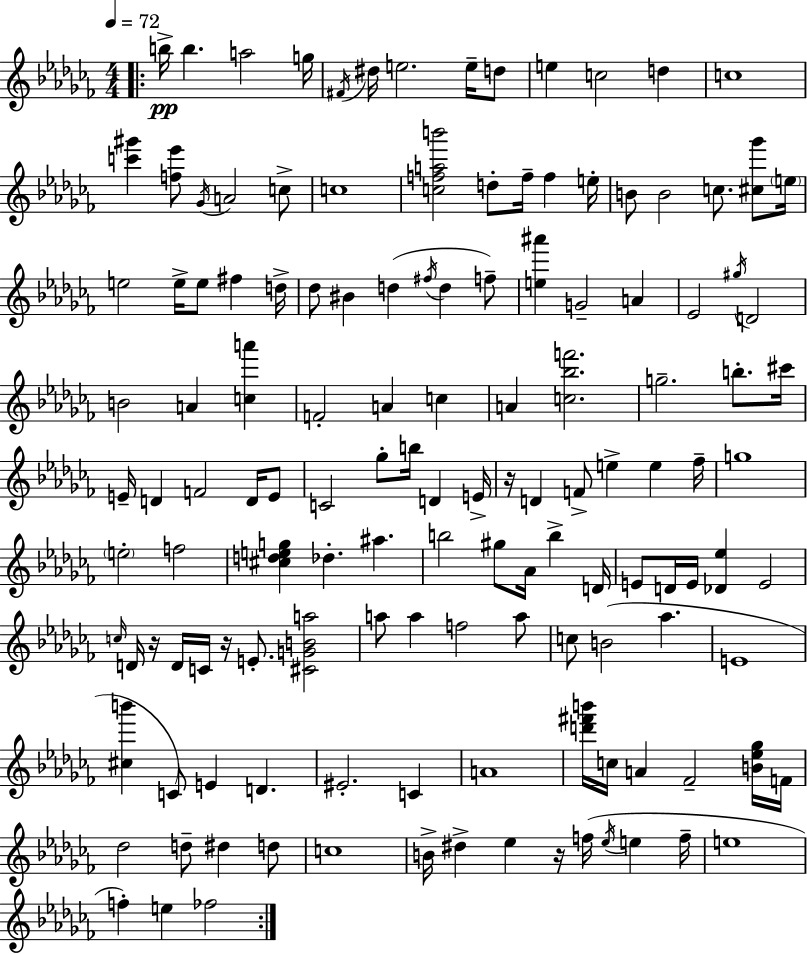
{
  \clef treble
  \numericTimeSignature
  \time 4/4
  \key aes \minor
  \tempo 4 = 72
  \repeat volta 2 { \bar ".|:" b''16->\pp b''4. a''2 g''16 | \acciaccatura { fis'16 } dis''16 e''2. e''16-- d''8 | e''4 c''2 d''4 | c''1 | \break <c''' gis'''>4 <f'' ees'''>8 \acciaccatura { ges'16 } a'2 c''8-> | c''1 | <c'' f'' a'' b'''>2 d''8-. f''16-- f''4 e''16-. | b'8 b'2 c''8. <cis'' ges'''>8 \parenthesize e''16 | \break e''2 e''16-> e''8 fis''4 d''16-> | des''8 bis'4 d''4( \acciaccatura { fis''16 } d''4 f''8--) | <e'' ais'''>4 g'2-- a'4 | ees'2 \acciaccatura { gis''16 } d'2 | \break b'2 a'4 <c'' a'''>4 | f'2-. a'4 c''4 | a'4 <c'' bes'' f'''>2. | g''2.-- b''8.-. cis'''16 | \break e'16-- d'4 f'2 d'16 e'8 | c'2 ges''8-. b''16 d'4 e'16-> | r16 d'4 f'8-> e''4-> e''4 fes''16-- | g''1 | \break \parenthesize e''2-. f''2 | <cis'' d'' e'' g''>4 des''4.-. ais''4. | b''2 gis''8 aes'16 b''4-> d'16 | e'8 d'16 e'16 <des' ees''>4 e'2 | \break \grace { c''16 } d'16 r16 d'16 c'16 r16 e'8.-. <cis' g' b' a''>2 | a''8 a''4 f''2 a''8 | c''8 b'2( aes''4. | e'1 | \break <cis'' b'''>4 c'8) e'4 d'4. | eis'2.-. c'4 | a'1 | <d''' fis''' b'''>16 c''16 a'4 fes'2-- <b' ees'' ges''>16 f'16 | \break des''2 d''8-- dis''4 d''8 | c''1 | b'16-> dis''4-> ees''4 r16 f''16( \acciaccatura { ees''16 } e''4 f''16-- | e''1 | \break f''4-.) e''4 fes''2 | }
}